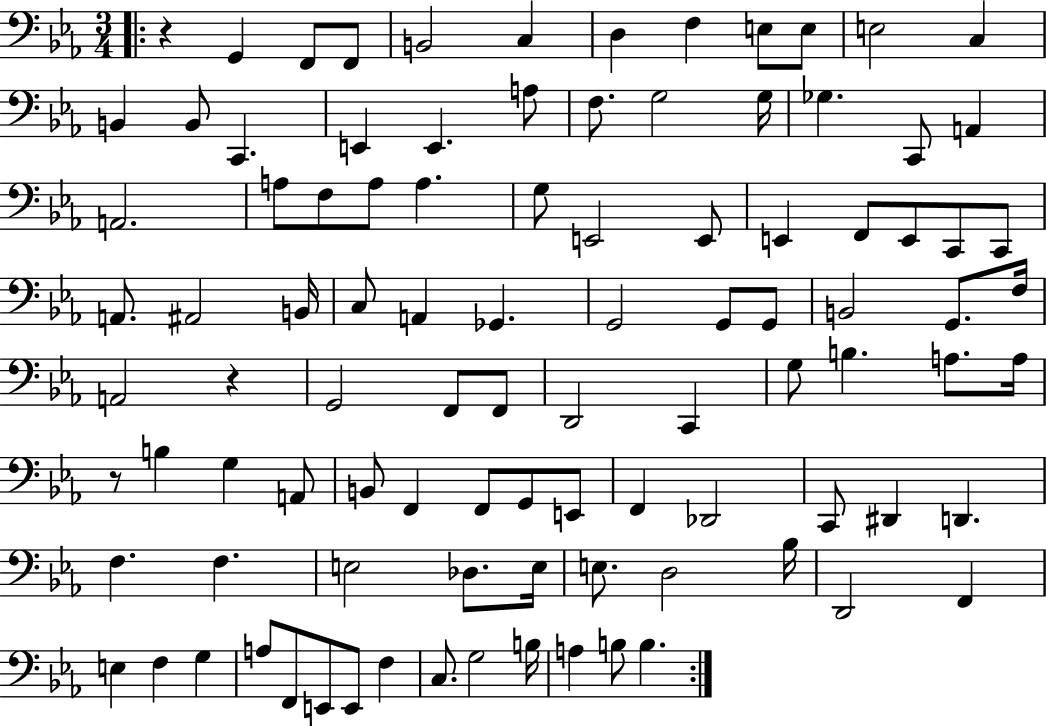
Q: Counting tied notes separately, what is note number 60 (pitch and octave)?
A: G3